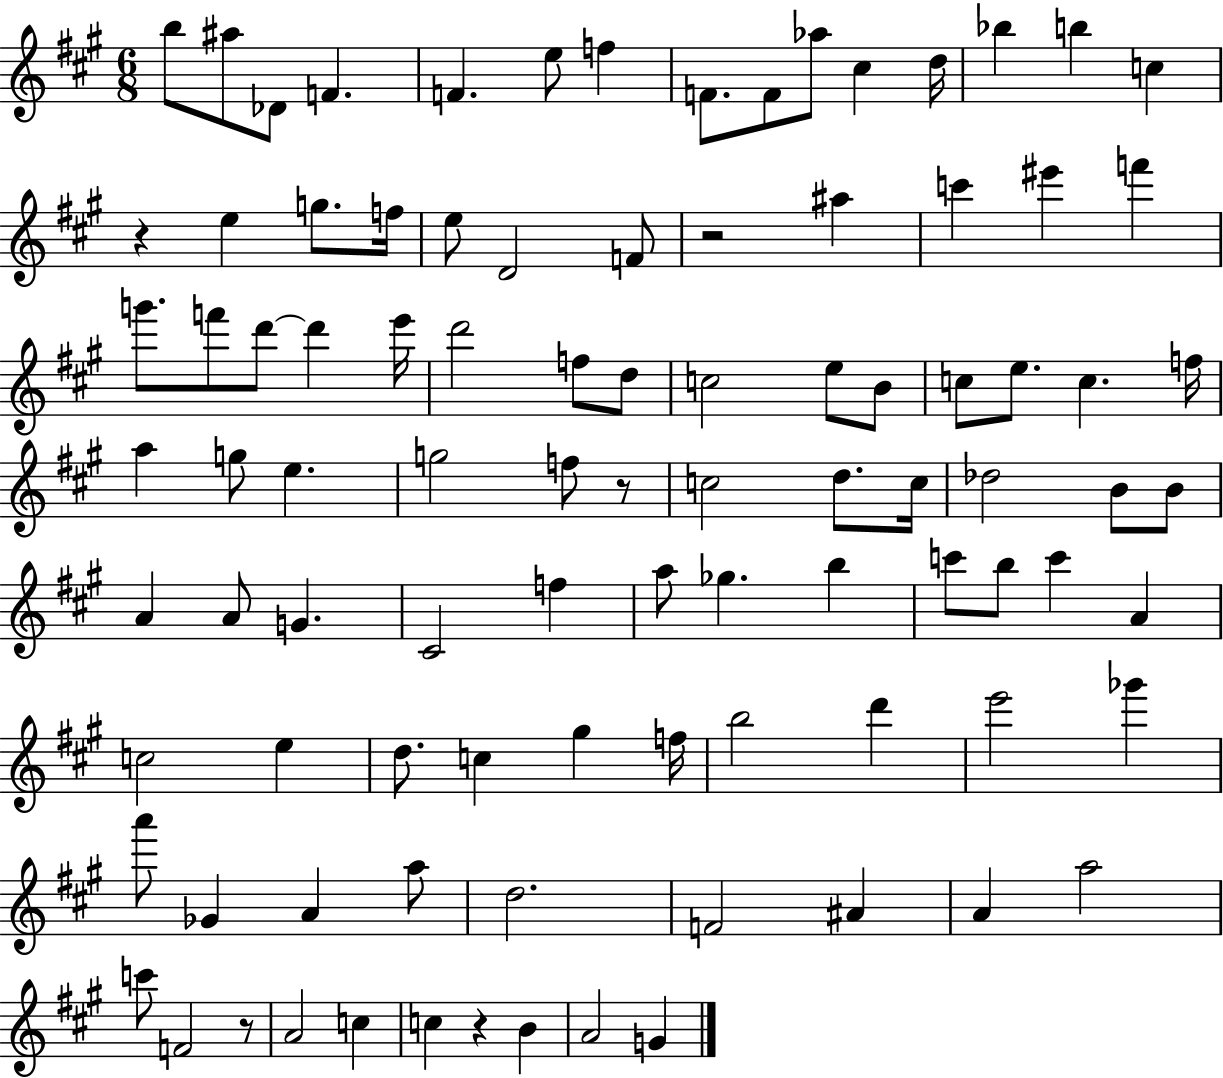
B5/e A#5/e Db4/e F4/q. F4/q. E5/e F5/q F4/e. F4/e Ab5/e C#5/q D5/s Bb5/q B5/q C5/q R/q E5/q G5/e. F5/s E5/e D4/h F4/e R/h A#5/q C6/q E#6/q F6/q G6/e. F6/e D6/e D6/q E6/s D6/h F5/e D5/e C5/h E5/e B4/e C5/e E5/e. C5/q. F5/s A5/q G5/e E5/q. G5/h F5/e R/e C5/h D5/e. C5/s Db5/h B4/e B4/e A4/q A4/e G4/q. C#4/h F5/q A5/e Gb5/q. B5/q C6/e B5/e C6/q A4/q C5/h E5/q D5/e. C5/q G#5/q F5/s B5/h D6/q E6/h Gb6/q A6/e Gb4/q A4/q A5/e D5/h. F4/h A#4/q A4/q A5/h C6/e F4/h R/e A4/h C5/q C5/q R/q B4/q A4/h G4/q